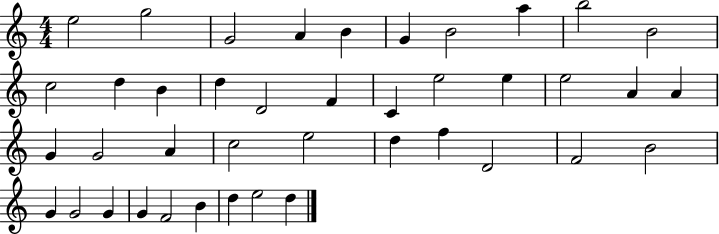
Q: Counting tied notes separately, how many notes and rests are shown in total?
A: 41